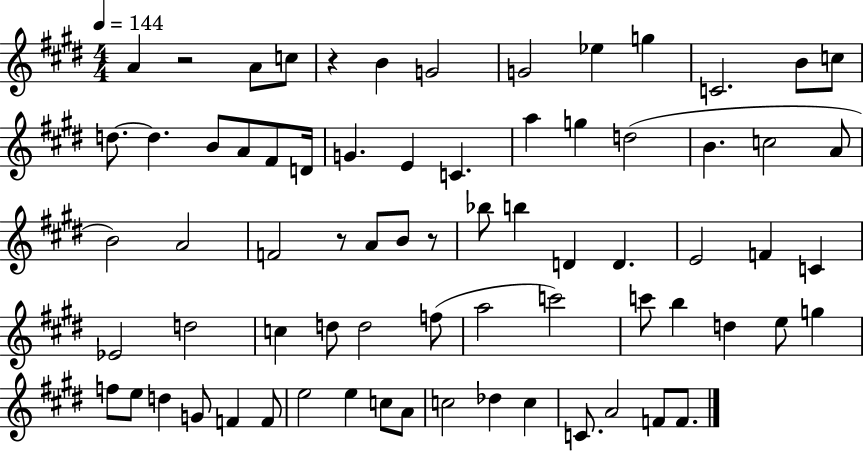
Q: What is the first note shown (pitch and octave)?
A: A4